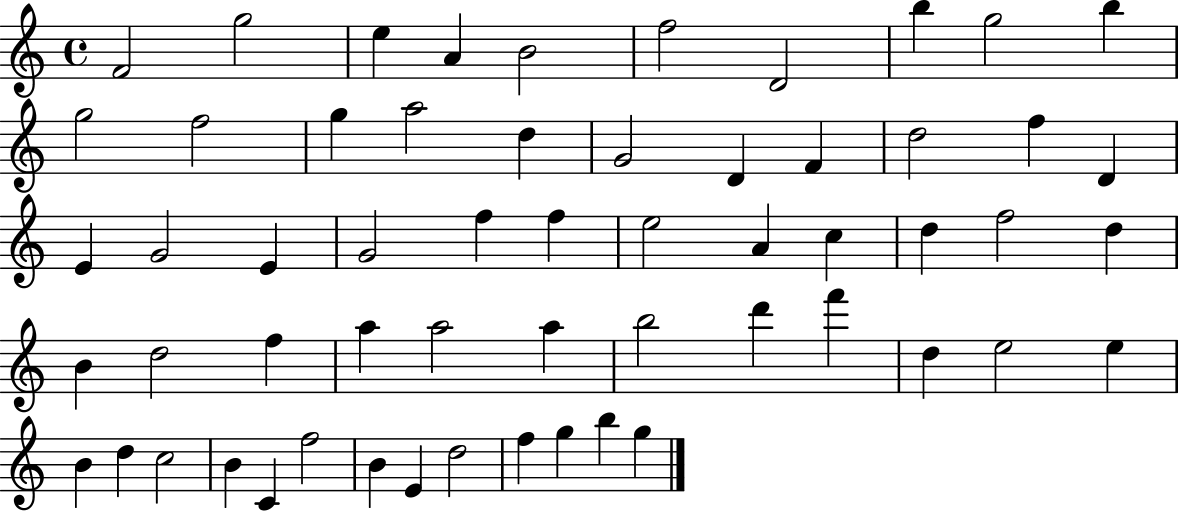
F4/h G5/h E5/q A4/q B4/h F5/h D4/h B5/q G5/h B5/q G5/h F5/h G5/q A5/h D5/q G4/h D4/q F4/q D5/h F5/q D4/q E4/q G4/h E4/q G4/h F5/q F5/q E5/h A4/q C5/q D5/q F5/h D5/q B4/q D5/h F5/q A5/q A5/h A5/q B5/h D6/q F6/q D5/q E5/h E5/q B4/q D5/q C5/h B4/q C4/q F5/h B4/q E4/q D5/h F5/q G5/q B5/q G5/q